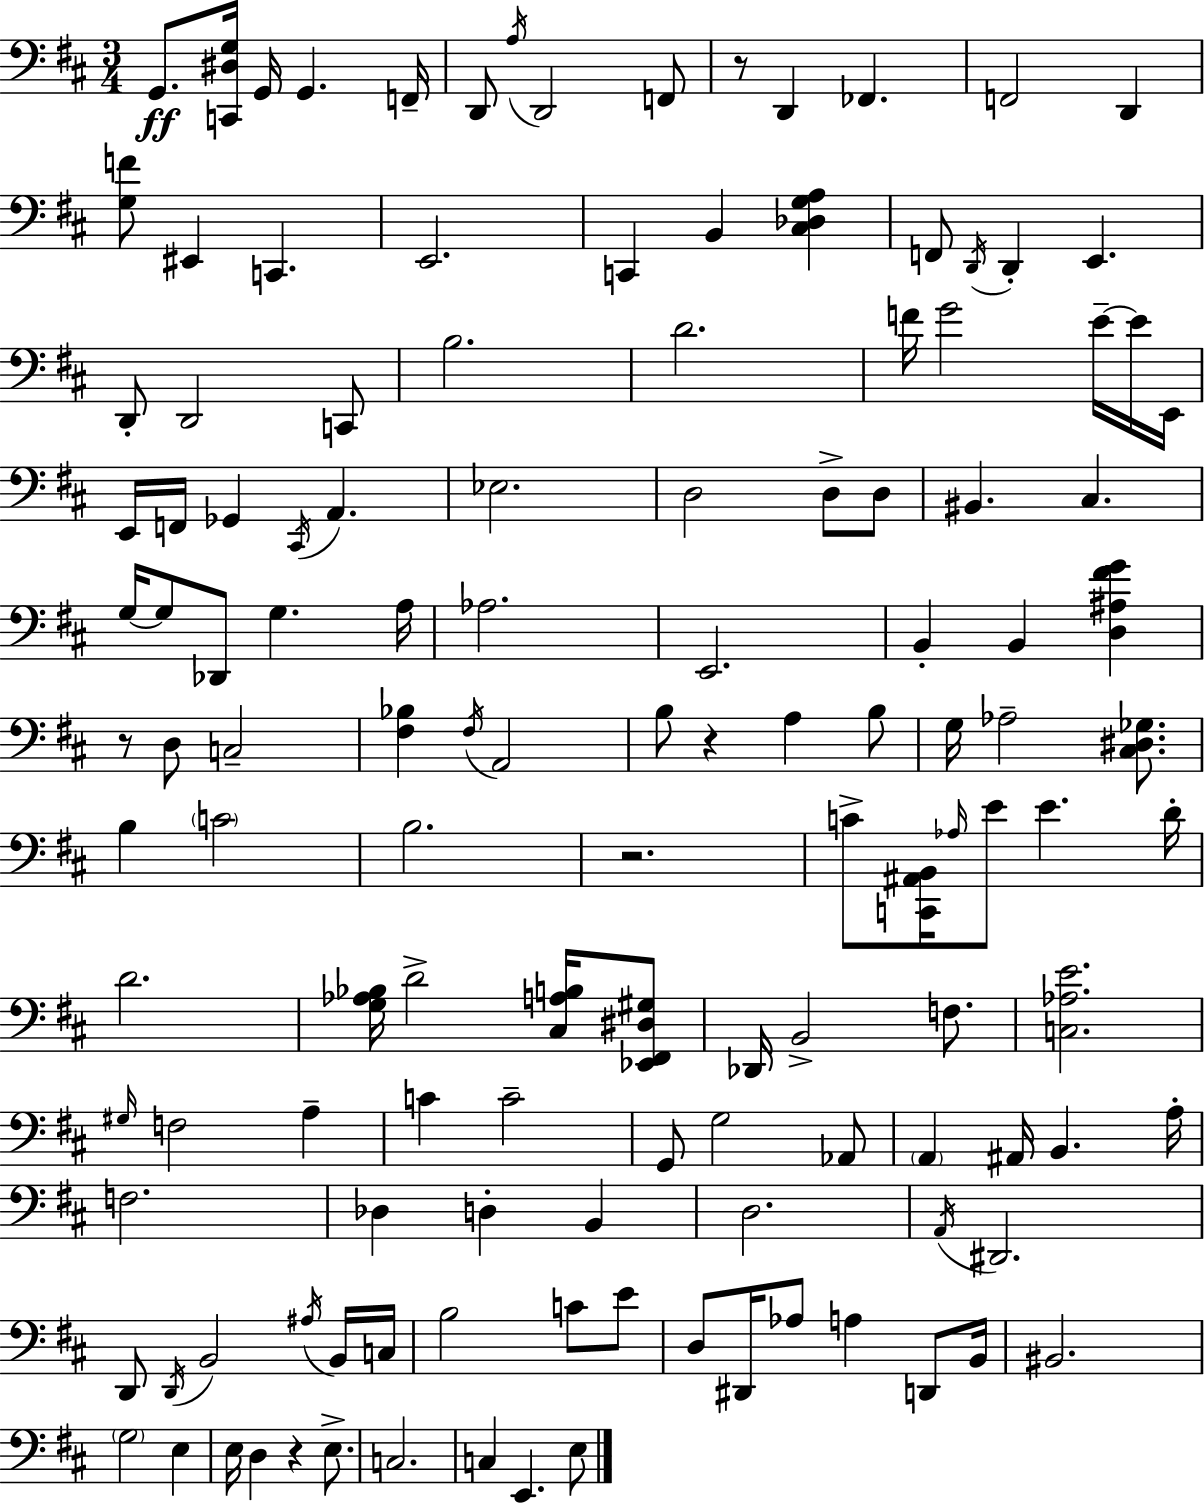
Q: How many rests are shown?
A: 5